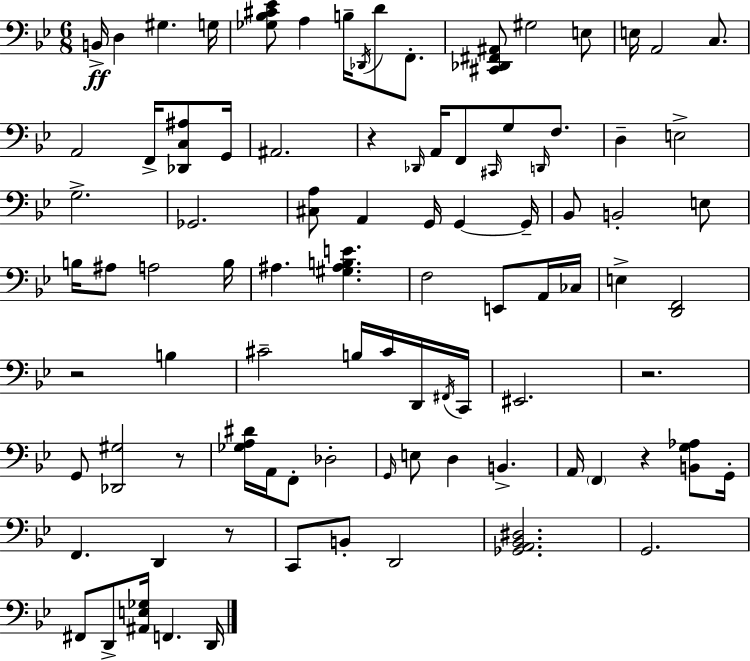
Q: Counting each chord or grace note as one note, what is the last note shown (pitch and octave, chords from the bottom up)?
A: D2